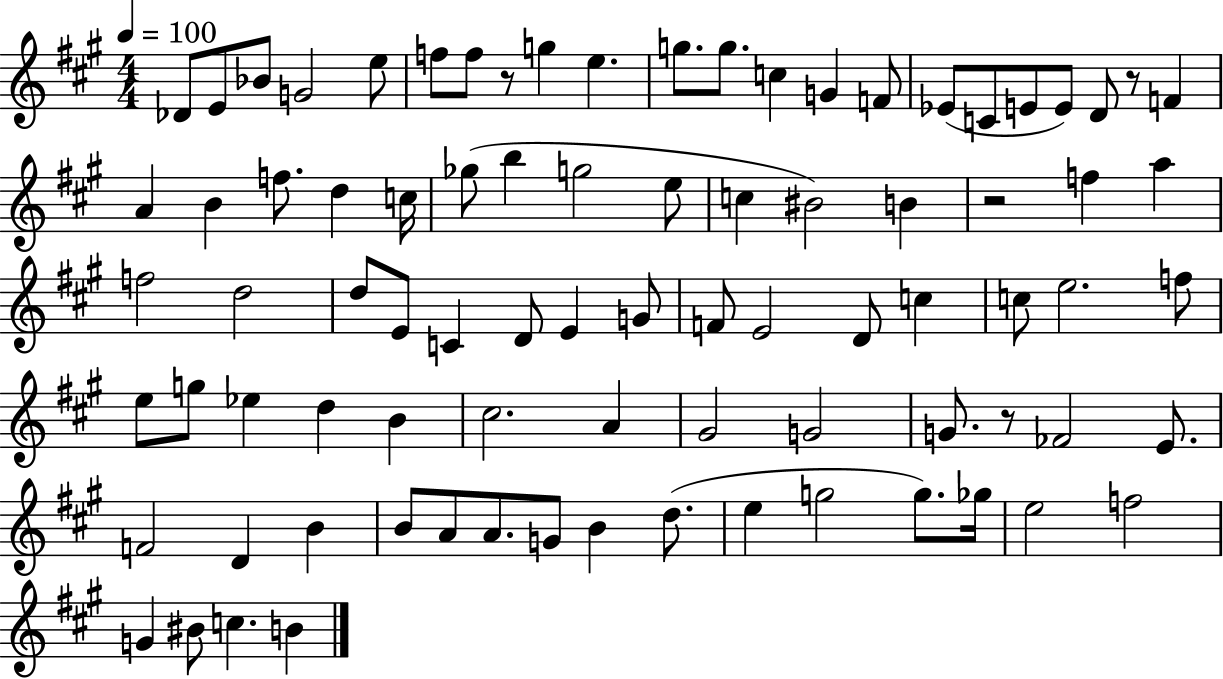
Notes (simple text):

Db4/e E4/e Bb4/e G4/h E5/e F5/e F5/e R/e G5/q E5/q. G5/e. G5/e. C5/q G4/q F4/e Eb4/e C4/e E4/e E4/e D4/e R/e F4/q A4/q B4/q F5/e. D5/q C5/s Gb5/e B5/q G5/h E5/e C5/q B#4/h B4/q R/h F5/q A5/q F5/h D5/h D5/e E4/e C4/q D4/e E4/q G4/e F4/e E4/h D4/e C5/q C5/e E5/h. F5/e E5/e G5/e Eb5/q D5/q B4/q C#5/h. A4/q G#4/h G4/h G4/e. R/e Fb4/h E4/e. F4/h D4/q B4/q B4/e A4/e A4/e. G4/e B4/q D5/e. E5/q G5/h G5/e. Gb5/s E5/h F5/h G4/q B#4/e C5/q. B4/q